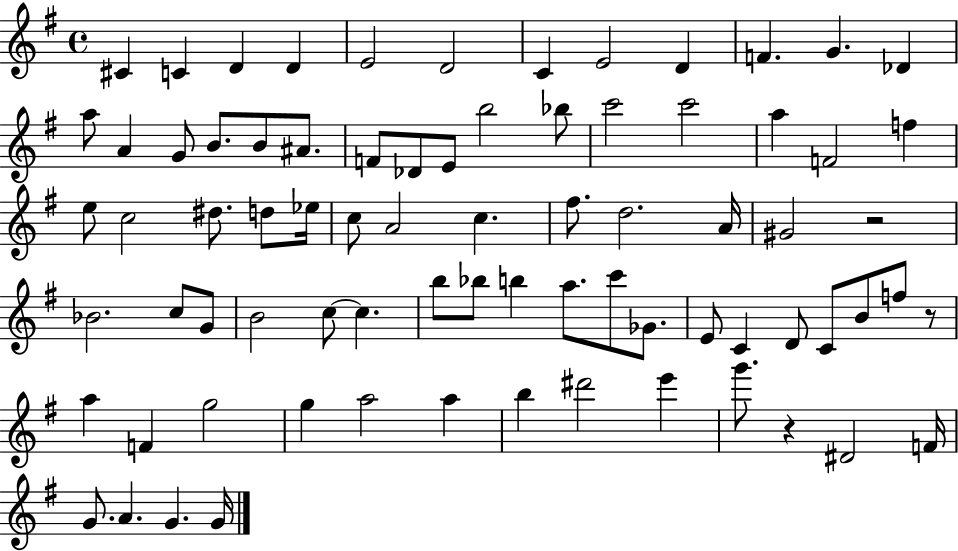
{
  \clef treble
  \time 4/4
  \defaultTimeSignature
  \key g \major
  cis'4 c'4 d'4 d'4 | e'2 d'2 | c'4 e'2 d'4 | f'4. g'4. des'4 | \break a''8 a'4 g'8 b'8. b'8 ais'8. | f'8 des'8 e'8 b''2 bes''8 | c'''2 c'''2 | a''4 f'2 f''4 | \break e''8 c''2 dis''8. d''8 ees''16 | c''8 a'2 c''4. | fis''8. d''2. a'16 | gis'2 r2 | \break bes'2. c''8 g'8 | b'2 c''8~ c''4. | b''8 bes''8 b''4 a''8. c'''8 ges'8. | e'8 c'4 d'8 c'8 b'8 f''8 r8 | \break a''4 f'4 g''2 | g''4 a''2 a''4 | b''4 dis'''2 e'''4 | g'''8. r4 dis'2 f'16 | \break g'8. a'4. g'4. g'16 | \bar "|."
}